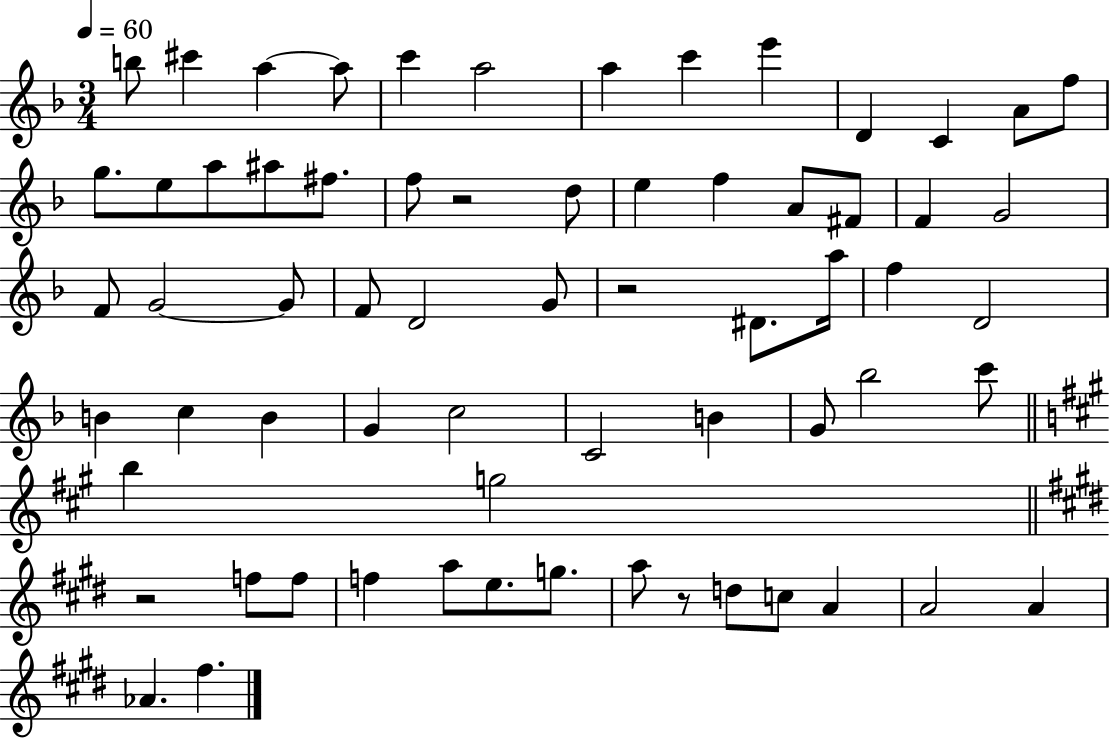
B5/e C#6/q A5/q A5/e C6/q A5/h A5/q C6/q E6/q D4/q C4/q A4/e F5/e G5/e. E5/e A5/e A#5/e F#5/e. F5/e R/h D5/e E5/q F5/q A4/e F#4/e F4/q G4/h F4/e G4/h G4/e F4/e D4/h G4/e R/h D#4/e. A5/s F5/q D4/h B4/q C5/q B4/q G4/q C5/h C4/h B4/q G4/e Bb5/h C6/e B5/q G5/h R/h F5/e F5/e F5/q A5/e E5/e. G5/e. A5/e R/e D5/e C5/e A4/q A4/h A4/q Ab4/q. F#5/q.